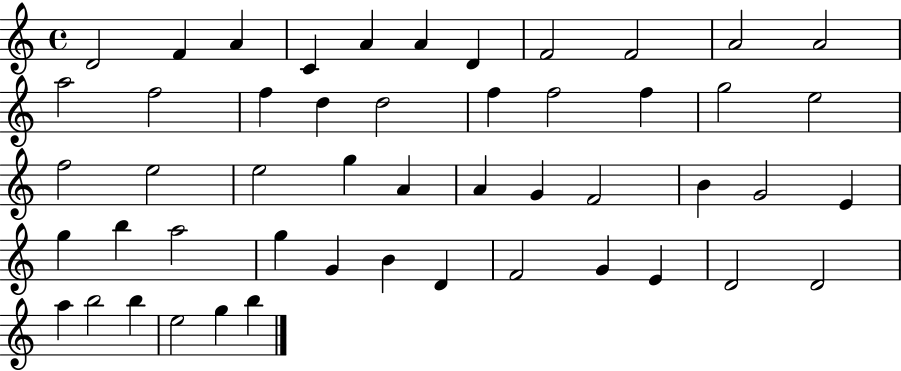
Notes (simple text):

D4/h F4/q A4/q C4/q A4/q A4/q D4/q F4/h F4/h A4/h A4/h A5/h F5/h F5/q D5/q D5/h F5/q F5/h F5/q G5/h E5/h F5/h E5/h E5/h G5/q A4/q A4/q G4/q F4/h B4/q G4/h E4/q G5/q B5/q A5/h G5/q G4/q B4/q D4/q F4/h G4/q E4/q D4/h D4/h A5/q B5/h B5/q E5/h G5/q B5/q